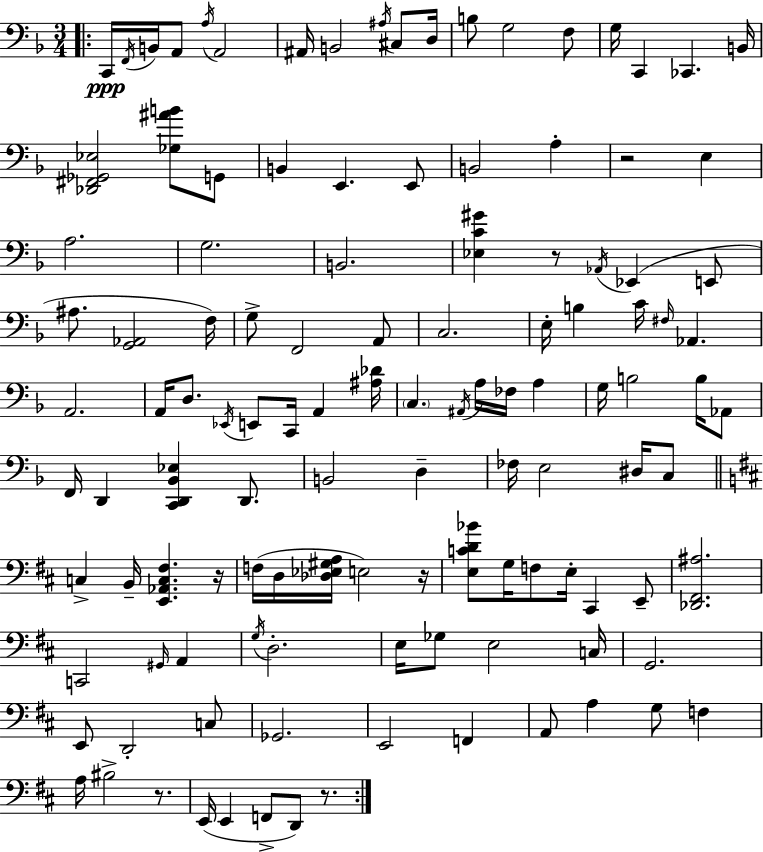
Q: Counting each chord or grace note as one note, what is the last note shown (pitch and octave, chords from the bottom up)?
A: D2